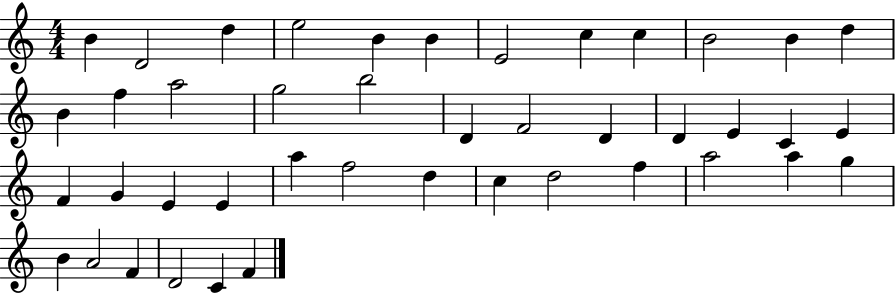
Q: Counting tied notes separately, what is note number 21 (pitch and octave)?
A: D4